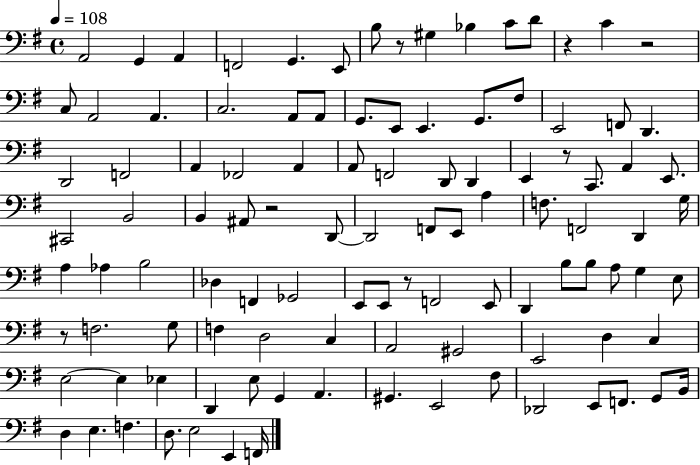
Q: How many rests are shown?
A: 7